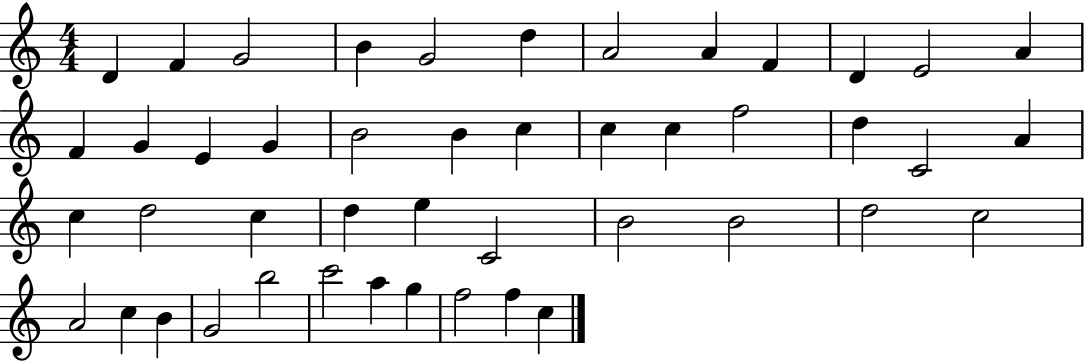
{
  \clef treble
  \numericTimeSignature
  \time 4/4
  \key c \major
  d'4 f'4 g'2 | b'4 g'2 d''4 | a'2 a'4 f'4 | d'4 e'2 a'4 | \break f'4 g'4 e'4 g'4 | b'2 b'4 c''4 | c''4 c''4 f''2 | d''4 c'2 a'4 | \break c''4 d''2 c''4 | d''4 e''4 c'2 | b'2 b'2 | d''2 c''2 | \break a'2 c''4 b'4 | g'2 b''2 | c'''2 a''4 g''4 | f''2 f''4 c''4 | \break \bar "|."
}